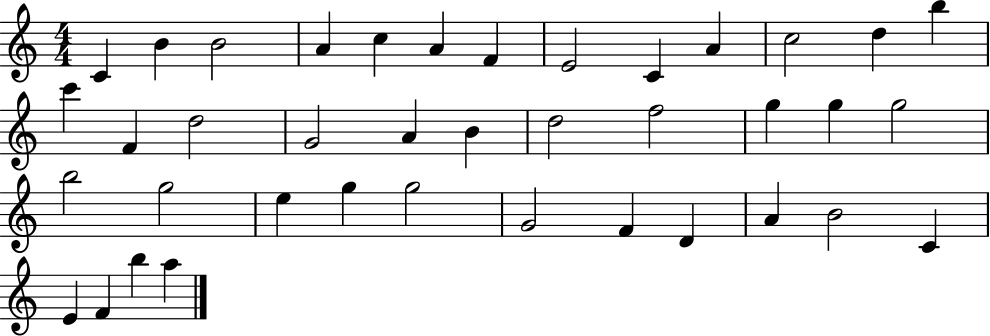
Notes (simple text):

C4/q B4/q B4/h A4/q C5/q A4/q F4/q E4/h C4/q A4/q C5/h D5/q B5/q C6/q F4/q D5/h G4/h A4/q B4/q D5/h F5/h G5/q G5/q G5/h B5/h G5/h E5/q G5/q G5/h G4/h F4/q D4/q A4/q B4/h C4/q E4/q F4/q B5/q A5/q